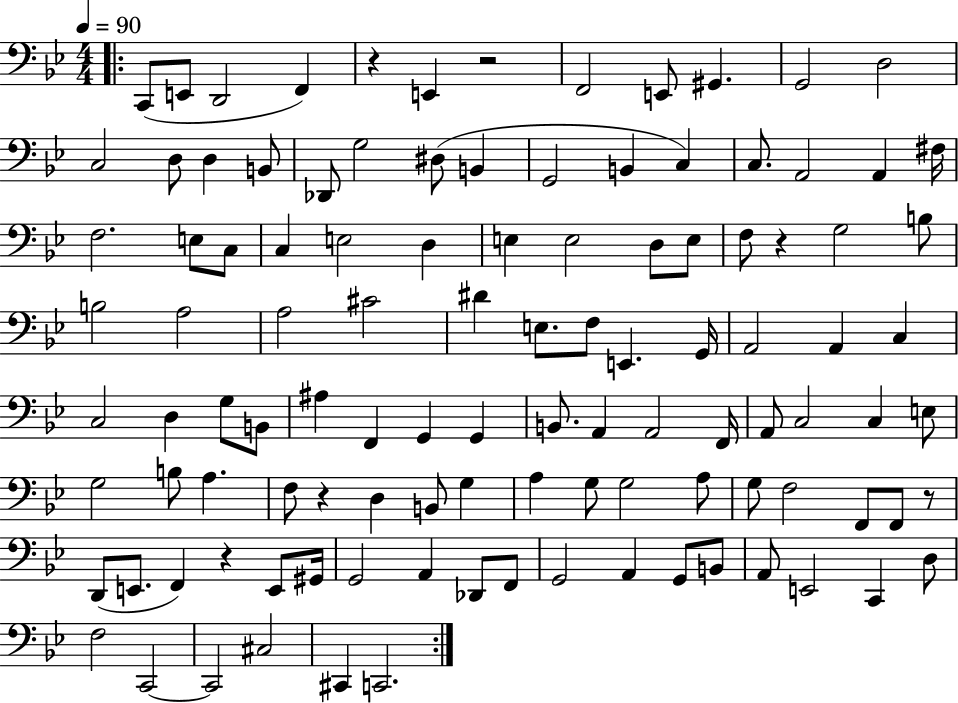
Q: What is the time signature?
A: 4/4